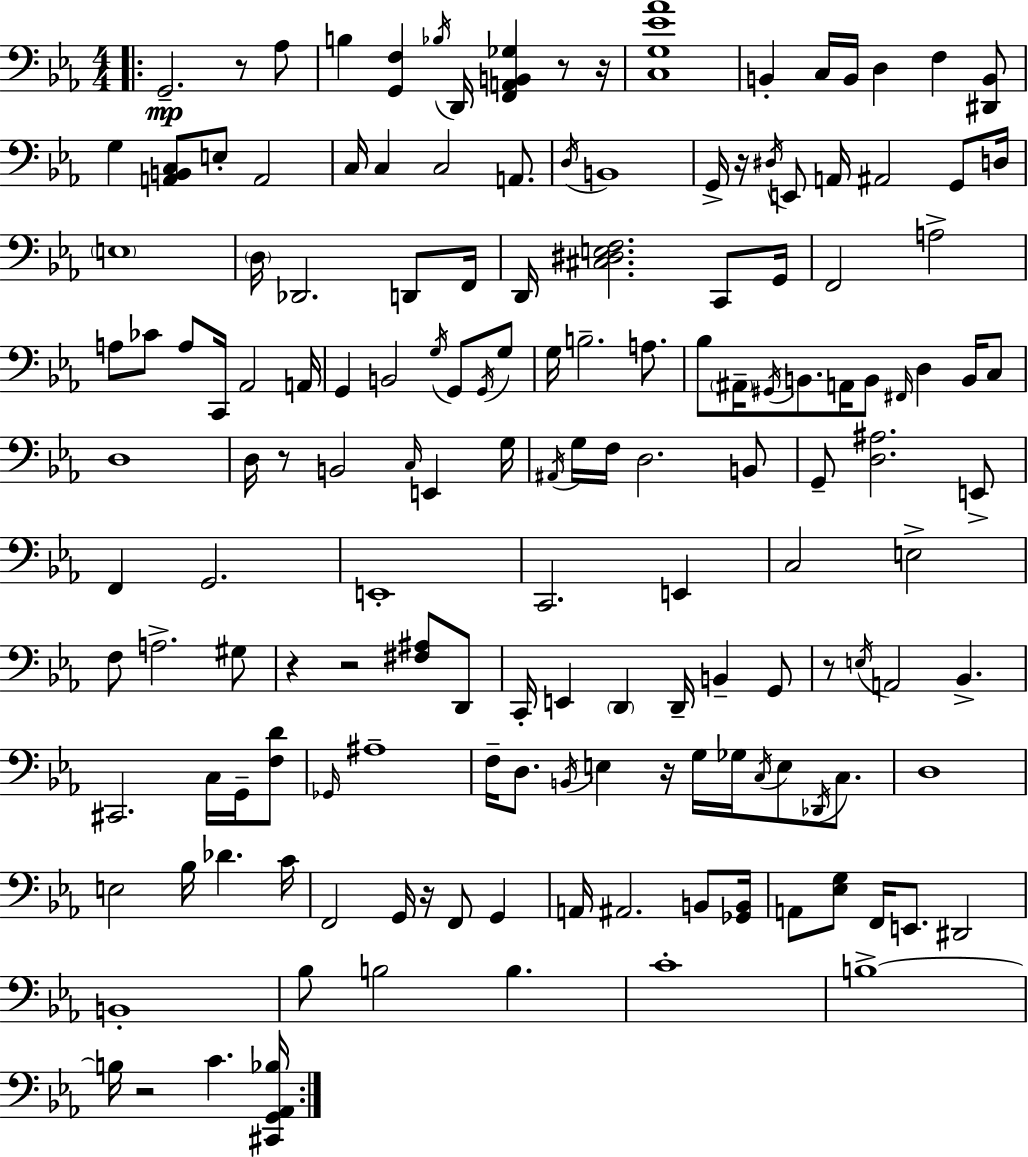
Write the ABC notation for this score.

X:1
T:
M:4/4
L:1/8
K:Cm clef=bass
|: !mp!!tenuto!G,,6 z A, | =B,2 [G,,F,]2 {/_B,/2} D,,/2 [F,,=A,,=B,,_G,]2 z z/2 | [C,G,EA]8 | .=B,,2 C,/2 =B,,/2 D,2 F,2 [^D,,=B,,] |
G,2 [=A,,=B,,C,] .=E, =A,,4 | C,/2 C,2 C,4 =A,,3/2 | {/D,/2} =B,,8 | !accent!G,,/2 z/2 {/^D,/2} =E,, =A,,/2 ^A,,4 G,, =D,/2 |
=E,8 | D,/2 _D,,6 =D,, F,,/2 | D,,/2 [^C,^D,=E,F,]6 =C,, G,,/2 | F,,4 !accent!=A,4 |
=A, _C =A, =C,,/2 _A,,4 =A,,/2 | G,,2 =B,,4 {/G,/2} G,, {/G,,/2} G, | G,/2 !tenuto!=B,6 =A,3/2 | B, !tenuto!^A,,/2 {/^G,,/2} =B,,3/2 =A,,/2 =B,, {^F,,/2} D,2 =B,,/2 C, |
D,8 | D,/2 z =B,,4 {C,/2} =E,,2 G,/2 | {/^A,,/2} G,/2 F,/2 D,6 =B,, | !tenuto!G,, [D,^A,]6 !accent!=E,, |
F,,2 G,,6 | .=E,,8 | C,,6 =E,,2 | C,4 !accent!=E,4 |
F, !accent!=A,6 ^G, | z2 z4 [^F,^A,] D,, | .C,,/2 =E,,2 D,,2 !tenuto!D,,/2 !tenuto!=B,,2 G,, | z {/=E,/2} =A,,4 !accent!B,,3 |
^C,,6 =C,/2 !tenuto!G,,/2 [F,D] | {_G,,/2} !tenuto!^A,8 | !tenuto!F,/2 D,3/2 {/=B,,/2} =E,2 z/2 G,/2 _G,/2 {/C,/2} =E, {/_D,,/2} C,3/2 | D,8 |
=E,4 B,/2 _D3 C/2 | F,,4 G,,/2 z/2 F,, G,,2 | =A,,/2 ^A,,6 =B,, [_G,,=B,,]/2 | =A,, [E,G,] F,,/2 =E,,3/2 ^D,,4 |
.=B,,8 | B, =B,4 =B,3 | .C8 | !accent!=B,8- |
=B,/2 z4 C3 [^C,,G,,A,,_B,]/2 :|